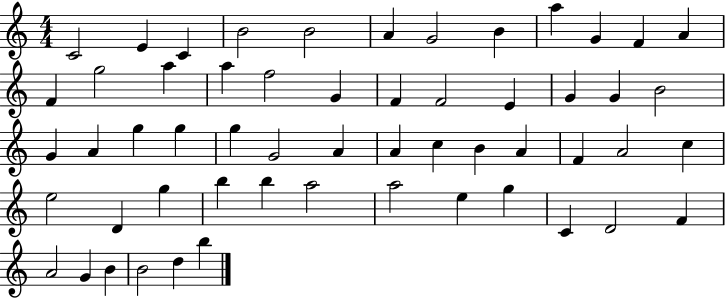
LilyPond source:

{
  \clef treble
  \numericTimeSignature
  \time 4/4
  \key c \major
  c'2 e'4 c'4 | b'2 b'2 | a'4 g'2 b'4 | a''4 g'4 f'4 a'4 | \break f'4 g''2 a''4 | a''4 f''2 g'4 | f'4 f'2 e'4 | g'4 g'4 b'2 | \break g'4 a'4 g''4 g''4 | g''4 g'2 a'4 | a'4 c''4 b'4 a'4 | f'4 a'2 c''4 | \break e''2 d'4 g''4 | b''4 b''4 a''2 | a''2 e''4 g''4 | c'4 d'2 f'4 | \break a'2 g'4 b'4 | b'2 d''4 b''4 | \bar "|."
}